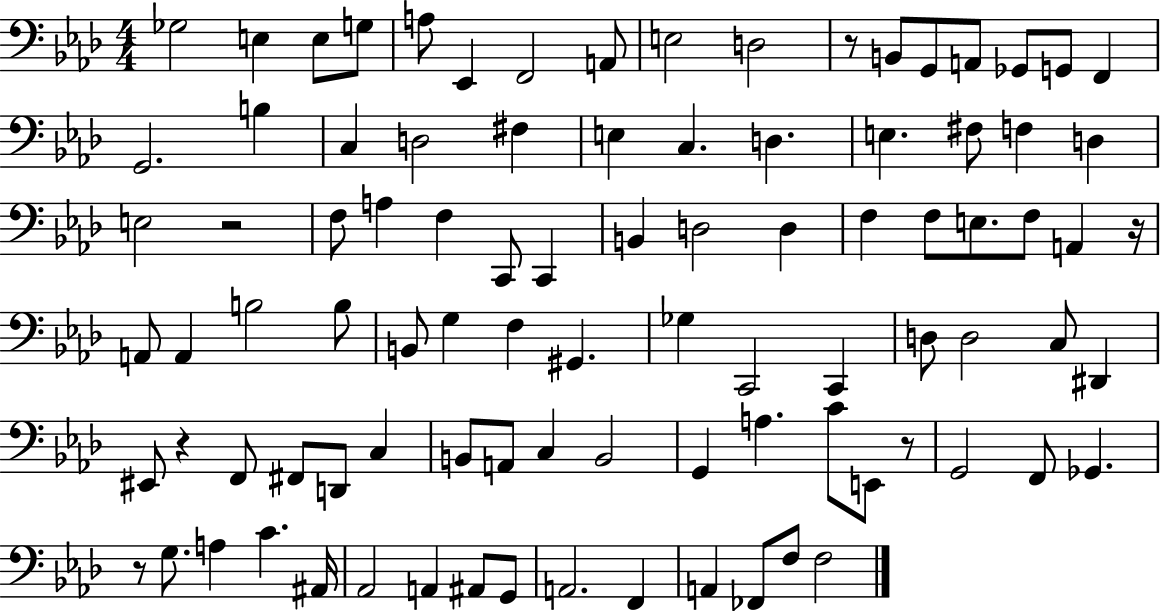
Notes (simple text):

Gb3/h E3/q E3/e G3/e A3/e Eb2/q F2/h A2/e E3/h D3/h R/e B2/e G2/e A2/e Gb2/e G2/e F2/q G2/h. B3/q C3/q D3/h F#3/q E3/q C3/q. D3/q. E3/q. F#3/e F3/q D3/q E3/h R/h F3/e A3/q F3/q C2/e C2/q B2/q D3/h D3/q F3/q F3/e E3/e. F3/e A2/q R/s A2/e A2/q B3/h B3/e B2/e G3/q F3/q G#2/q. Gb3/q C2/h C2/q D3/e D3/h C3/e D#2/q E#2/e R/q F2/e F#2/e D2/e C3/q B2/e A2/e C3/q B2/h G2/q A3/q. C4/e E2/e R/e G2/h F2/e Gb2/q. R/e G3/e. A3/q C4/q. A#2/s Ab2/h A2/q A#2/e G2/e A2/h. F2/q A2/q Fb2/e F3/e F3/h